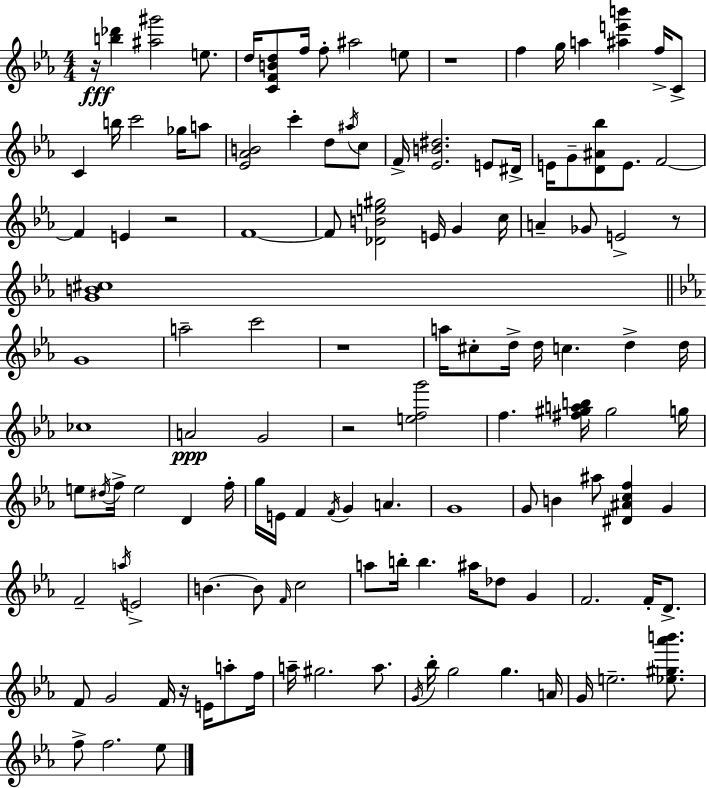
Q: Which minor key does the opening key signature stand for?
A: C minor